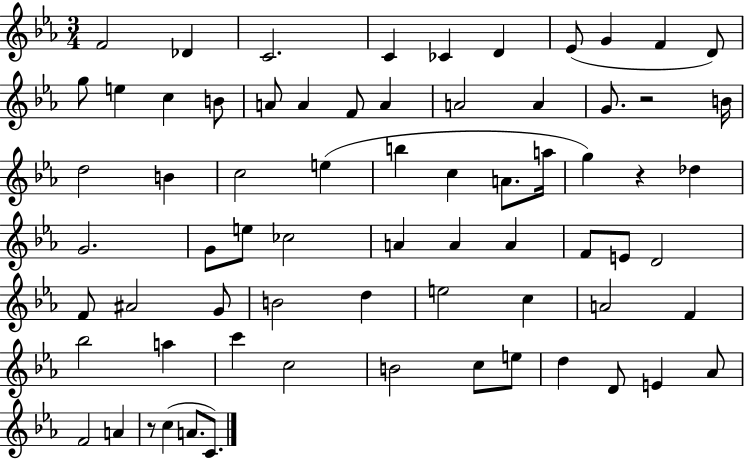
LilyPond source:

{
  \clef treble
  \numericTimeSignature
  \time 3/4
  \key ees \major
  f'2 des'4 | c'2. | c'4 ces'4 d'4 | ees'8( g'4 f'4 d'8) | \break g''8 e''4 c''4 b'8 | a'8 a'4 f'8 a'4 | a'2 a'4 | g'8. r2 b'16 | \break d''2 b'4 | c''2 e''4( | b''4 c''4 a'8. a''16 | g''4) r4 des''4 | \break g'2. | g'8 e''8 ces''2 | a'4 a'4 a'4 | f'8 e'8 d'2 | \break f'8 ais'2 g'8 | b'2 d''4 | e''2 c''4 | a'2 f'4 | \break bes''2 a''4 | c'''4 c''2 | b'2 c''8 e''8 | d''4 d'8 e'4 aes'8 | \break f'2 a'4 | r8 c''4( a'8. c'8.) | \bar "|."
}